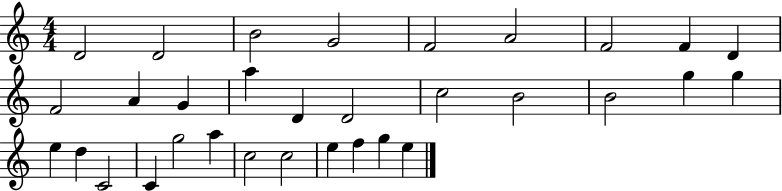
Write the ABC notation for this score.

X:1
T:
M:4/4
L:1/8
K:C
D4 D4 | B4 G4 | F4 A4 | F4 F2 D2 |
F4 A2 G2 | a2 D2 D4 | c4 B4 | B4 g2 g2 |
e2 d2 C4 | C2 g4 a2 | c4 c4 | e2 f2 g2 e2 |]